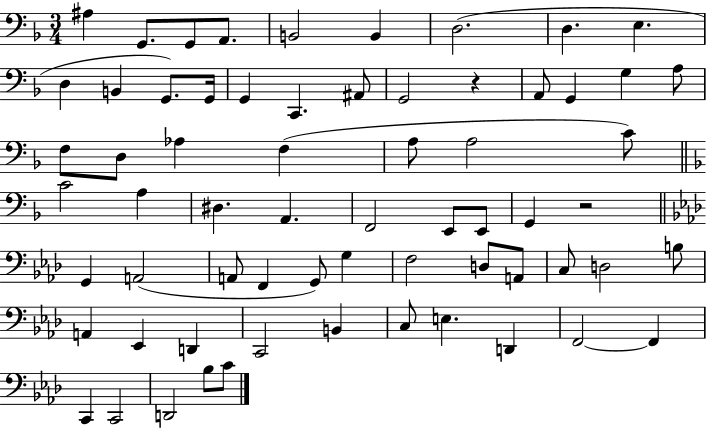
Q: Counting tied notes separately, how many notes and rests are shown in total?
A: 65